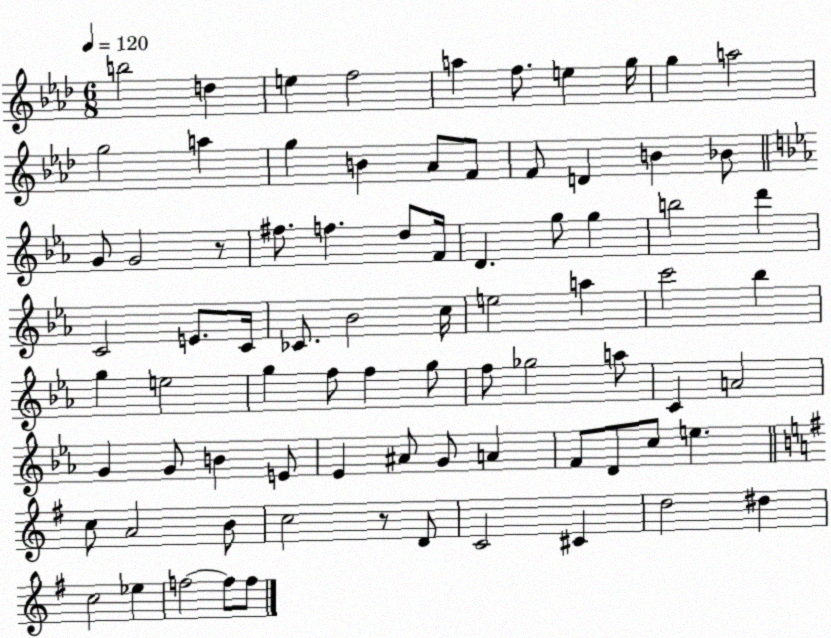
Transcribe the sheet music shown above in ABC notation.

X:1
T:
M:6/8
L:1/8
Q:1/4=120
K:Ab
=b4 =d2 | =e2 f4 | =a2 f3/2 =e2 g/2 | g2 =a4 |
g4 =a2 | g2 =B2 A F | F =D2 =B2 _B ||
K:Eb
G G4 z | ^f3/2 =f3 d =F/2 | D3 g g2 | =b4 d'2 |
C4 =E3/2 C/2 | _C3/2 B4 =c/2 | =e4 =a2 | c'4 b2 |
g2 =e4 | g2 f f2 g | f _g4 =a | C2 =A4 |
G2 G =B2 =E | E2 ^A G =A2 | F D c =e3 ||
K:G
c A4 B | c4 z D | C4 ^C2 | d4 ^d2 |
c4 _e2 | =f4- =f =f |]